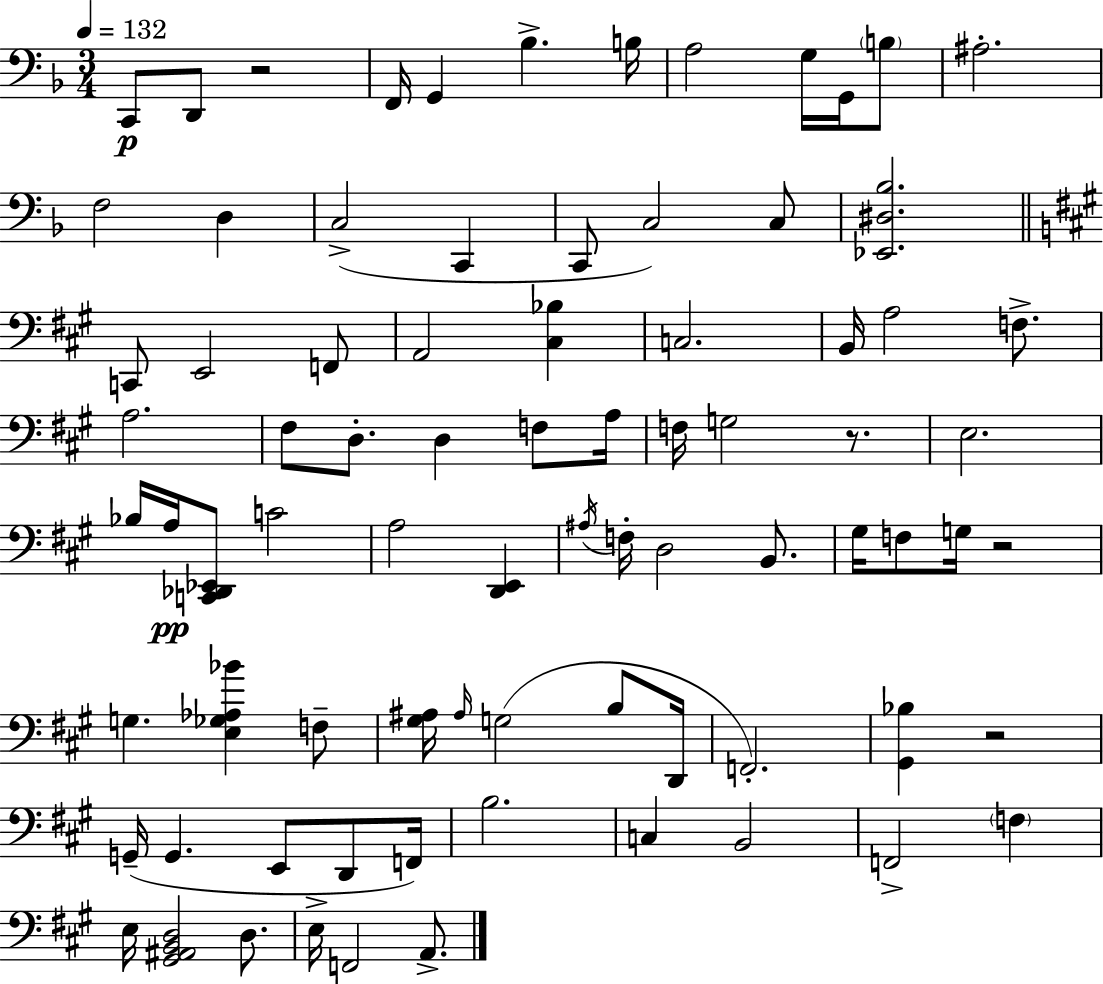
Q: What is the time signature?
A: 3/4